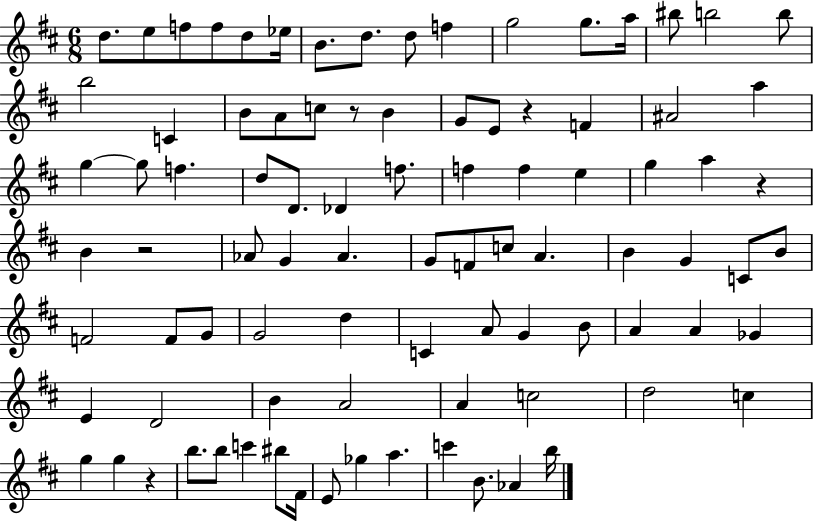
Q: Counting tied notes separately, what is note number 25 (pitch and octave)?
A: F4